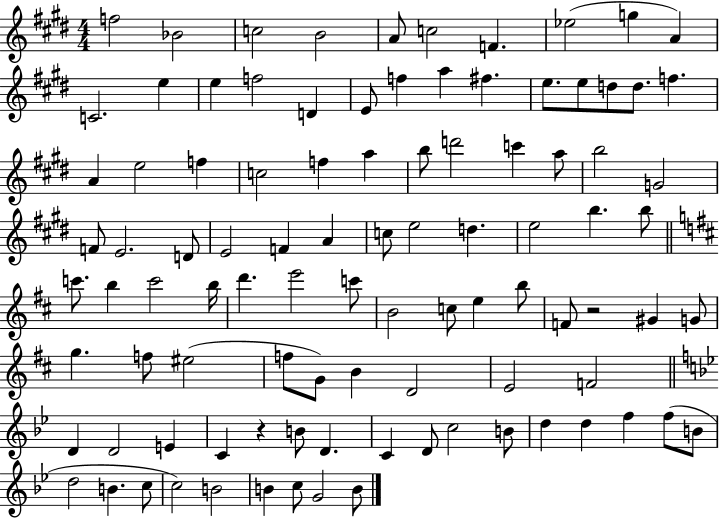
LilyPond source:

{
  \clef treble
  \numericTimeSignature
  \time 4/4
  \key e \major
  f''2 bes'2 | c''2 b'2 | a'8 c''2 f'4. | ees''2( g''4 a'4) | \break c'2. e''4 | e''4 f''2 d'4 | e'8 f''4 a''4 fis''4. | e''8. e''8 d''8 d''8. f''4. | \break a'4 e''2 f''4 | c''2 f''4 a''4 | b''8 d'''2 c'''4 a''8 | b''2 g'2 | \break f'8 e'2. d'8 | e'2 f'4 a'4 | c''8 e''2 d''4. | e''2 b''4. b''8 | \break \bar "||" \break \key d \major c'''8. b''4 c'''2 b''16 | d'''4. e'''2 c'''8 | b'2 c''8 e''4 b''8 | f'8 r2 gis'4 g'8 | \break g''4. f''8 eis''2( | f''8 g'8) b'4 d'2 | e'2 f'2 | \bar "||" \break \key bes \major d'4 d'2 e'4 | c'4 r4 b'8 d'4. | c'4 d'8 c''2 b'8 | d''4 d''4 f''4 f''8( b'8 | \break d''2 b'4. c''8 | c''2) b'2 | b'4 c''8 g'2 b'8 | \bar "|."
}